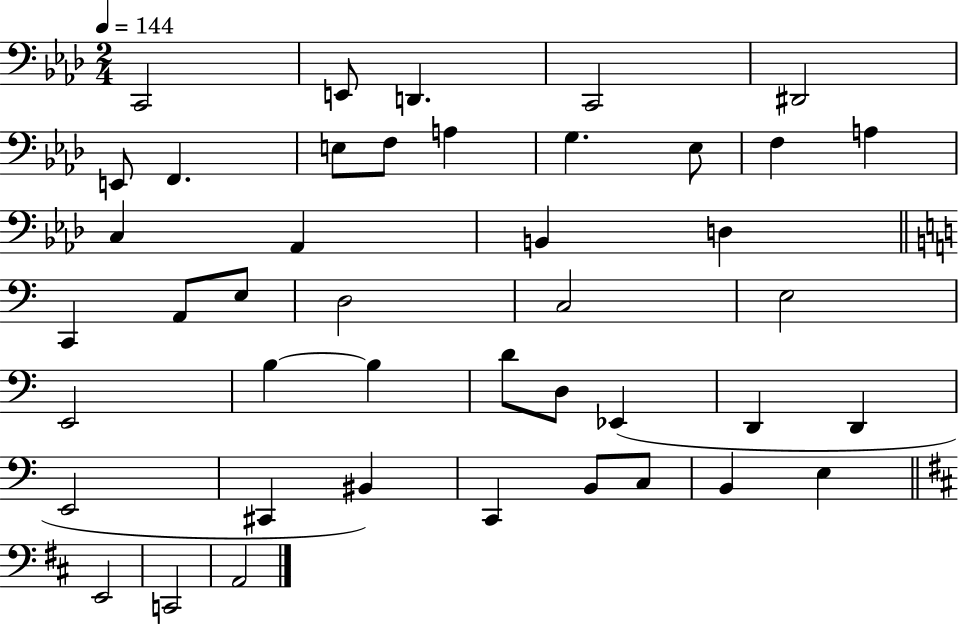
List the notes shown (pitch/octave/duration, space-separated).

C2/h E2/e D2/q. C2/h D#2/h E2/e F2/q. E3/e F3/e A3/q G3/q. Eb3/e F3/q A3/q C3/q Ab2/q B2/q D3/q C2/q A2/e E3/e D3/h C3/h E3/h E2/h B3/q B3/q D4/e D3/e Eb2/q D2/q D2/q E2/h C#2/q B#2/q C2/q B2/e C3/e B2/q E3/q E2/h C2/h A2/h